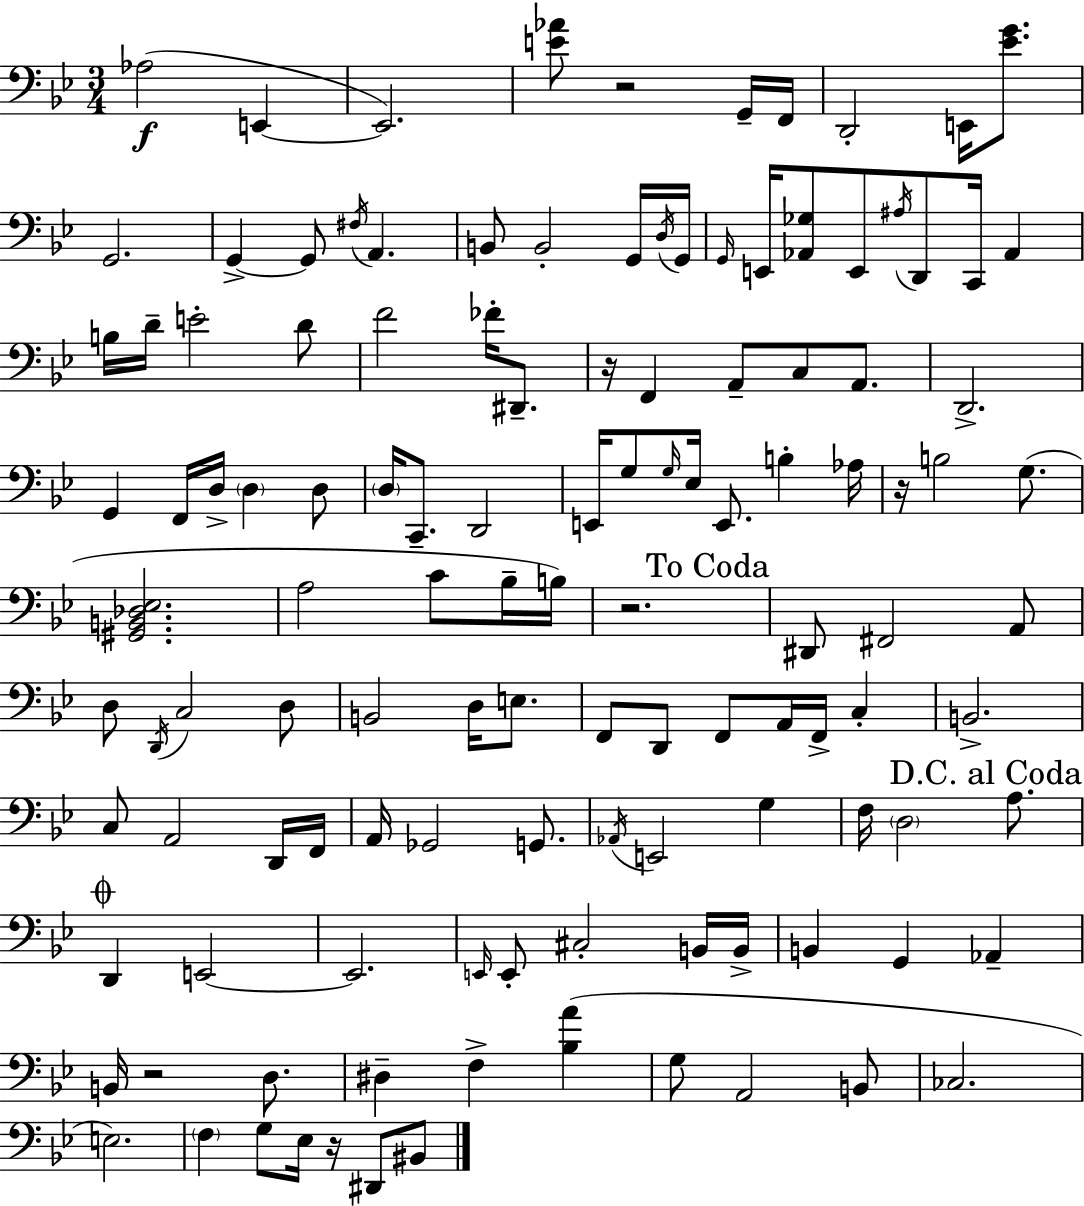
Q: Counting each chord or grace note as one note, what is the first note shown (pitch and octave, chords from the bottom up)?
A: Ab3